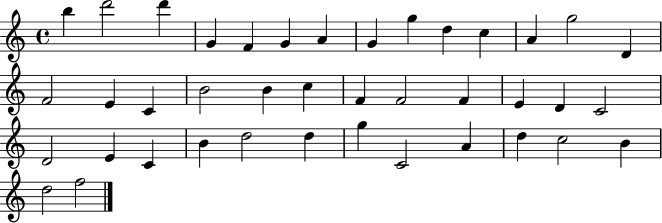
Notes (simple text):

B5/q D6/h D6/q G4/q F4/q G4/q A4/q G4/q G5/q D5/q C5/q A4/q G5/h D4/q F4/h E4/q C4/q B4/h B4/q C5/q F4/q F4/h F4/q E4/q D4/q C4/h D4/h E4/q C4/q B4/q D5/h D5/q G5/q C4/h A4/q D5/q C5/h B4/q D5/h F5/h